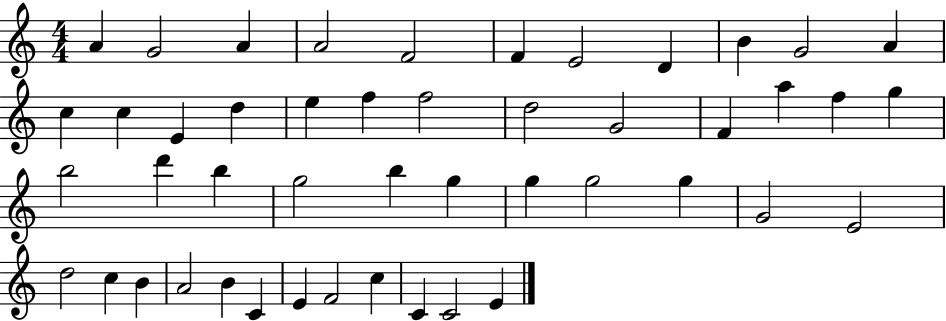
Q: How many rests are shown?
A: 0